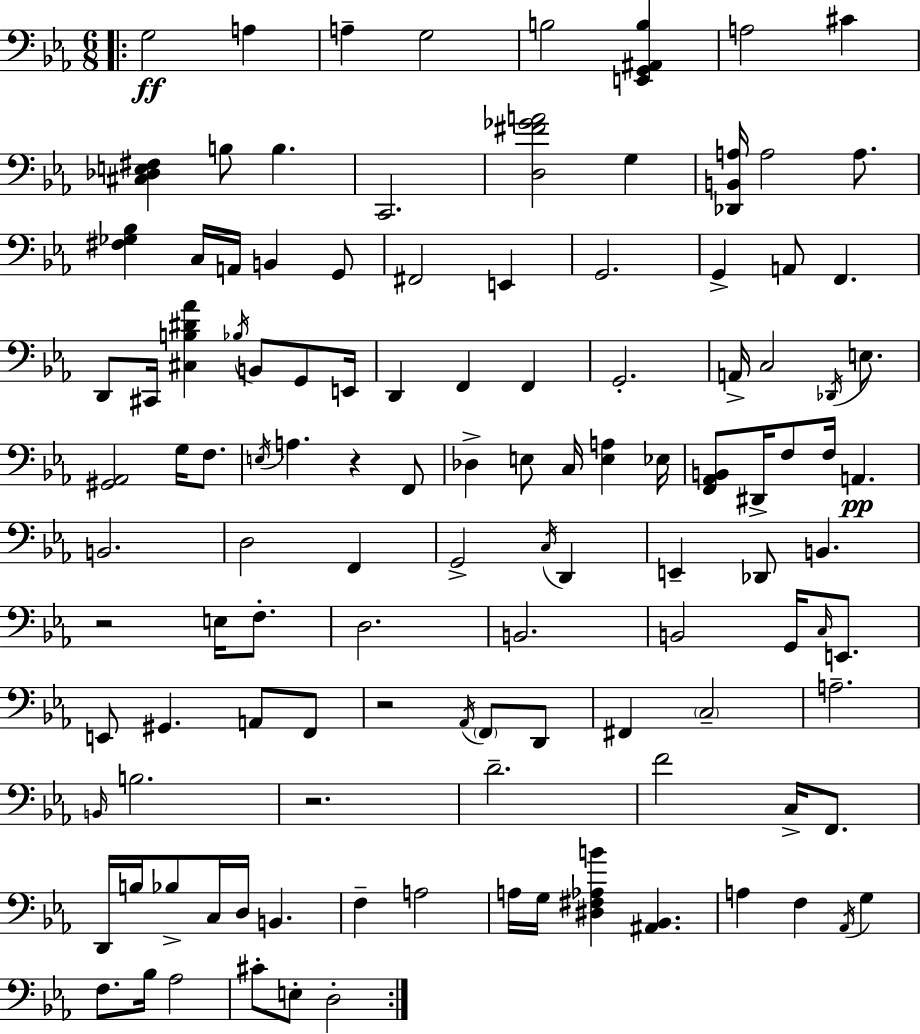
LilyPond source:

{
  \clef bass
  \numericTimeSignature
  \time 6/8
  \key c \minor
  \repeat volta 2 { \bar ".|:" g2\ff a4 | a4-- g2 | b2 <e, g, ais, b>4 | a2 cis'4 | \break <cis des e fis>4 b8 b4. | c,2. | <d fis' ges' a'>2 g4 | <des, b, a>16 a2 a8. | \break <fis ges bes>4 c16 a,16 b,4 g,8 | fis,2 e,4 | g,2. | g,4-> a,8 f,4. | \break d,8 cis,16 <cis b dis' aes'>4 \acciaccatura { bes16 } b,8 g,8 e,16 | d,4 f,4 f,4 | g,2.-. | a,16-> c2 \acciaccatura { des,16 } e8. | \break <gis, aes,>2 g16 f8. | \acciaccatura { e16 } a4. r4 f,8 | des4-> e8 c16 <e a>4 ees16 | <f, aes, b,>8 dis,16-> f8 f16 a,4.\pp | \break b,2. | d2 f,4 | g,2-> \acciaccatura { c16 } d,4 | e,4-- des,8 b,4. | \break r2 e16 f8.-. | d2. | b,2. | b,2 g,16 \grace { c16 } e,8. | \break e,8 gis,4. a,8 f,8 | r2 \acciaccatura { aes,16 } \parenthesize f,8 d,8 | fis,4 \parenthesize c2-- | a2.-- | \break \grace { b,16 } b2. | r2. | d'2.-- | f'2 c16-> f,8. | \break d,16 b16 bes8-> c16 d16 b,4. | f4-- a2 | a16 g16 <dis fis aes b'>4 <ais, bes,>4. | a4 f4 \acciaccatura { aes,16 } g4 | \break f8. bes16 aes2 | cis'8-. e8-. d2-. | }
}